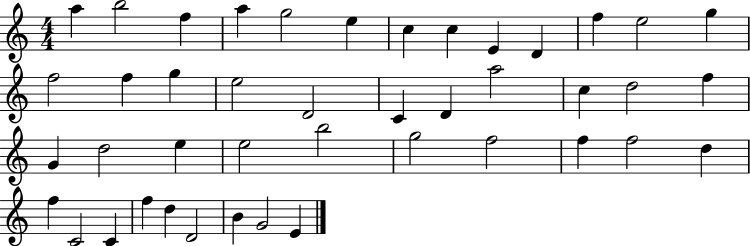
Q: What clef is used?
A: treble